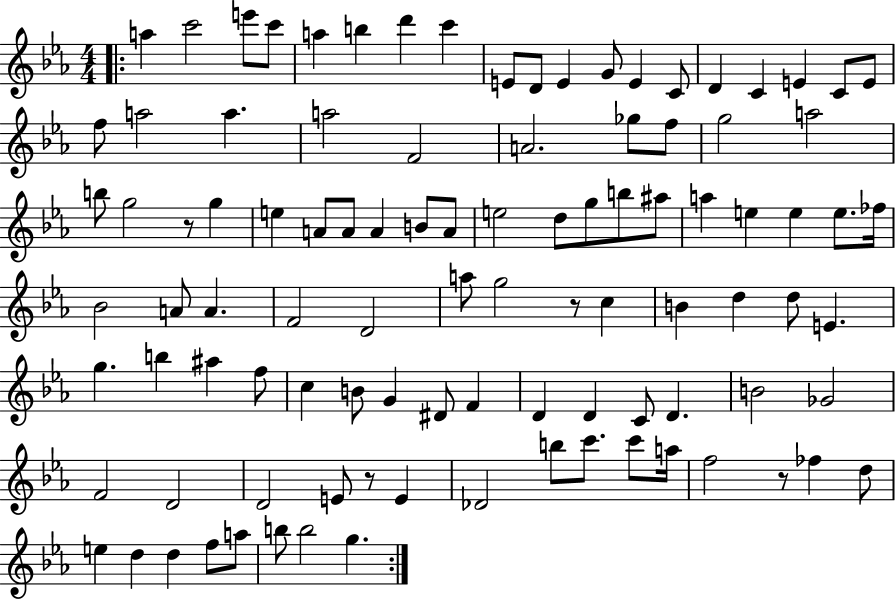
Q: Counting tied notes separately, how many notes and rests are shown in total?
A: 100